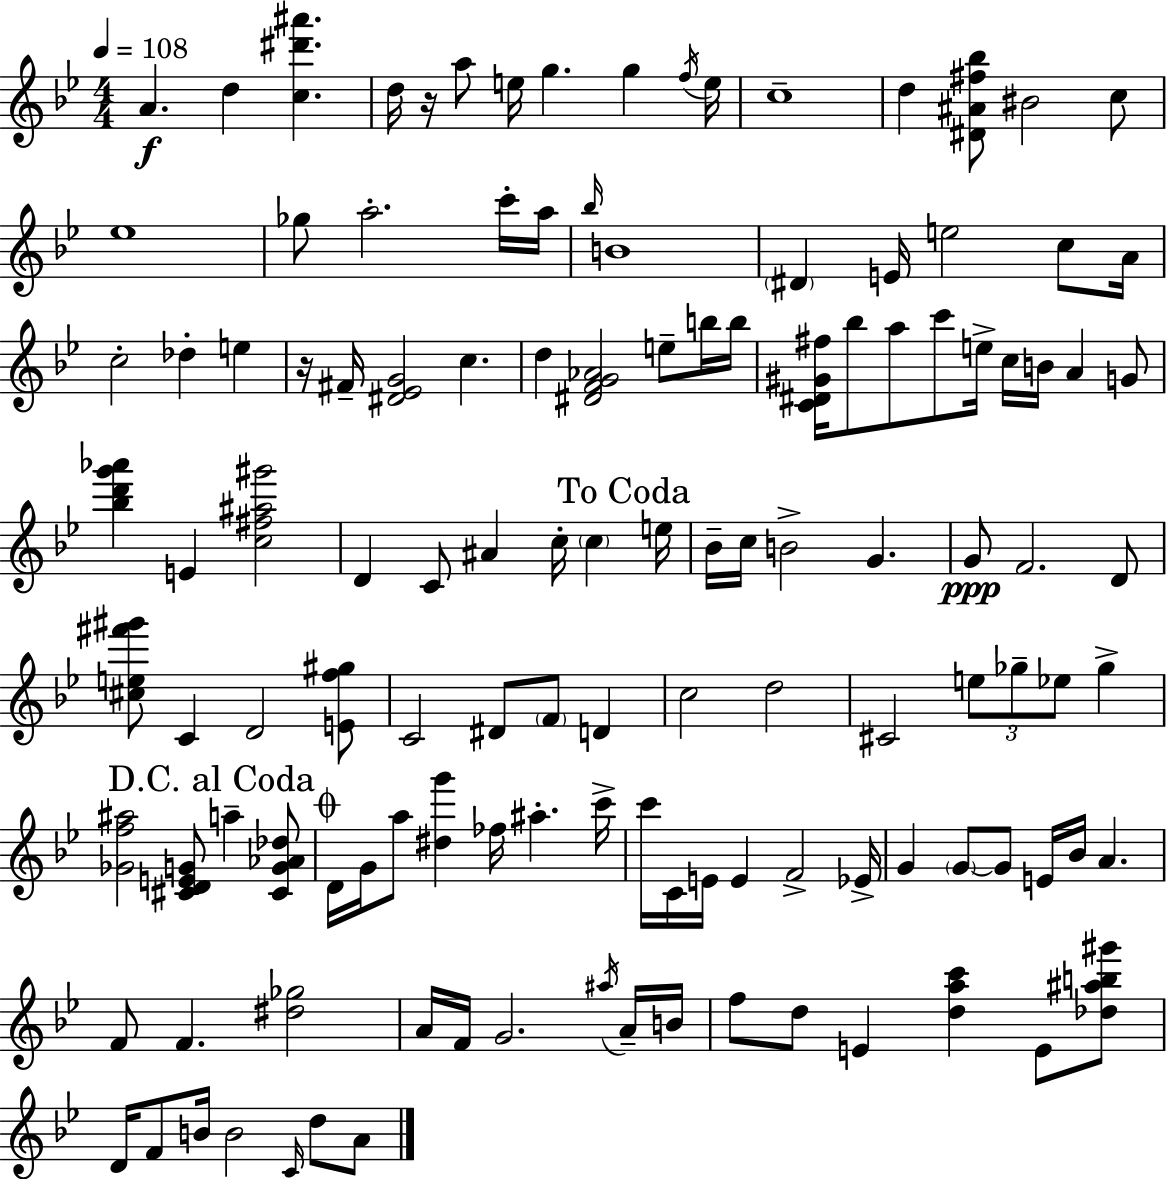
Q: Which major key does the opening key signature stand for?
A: Bb major